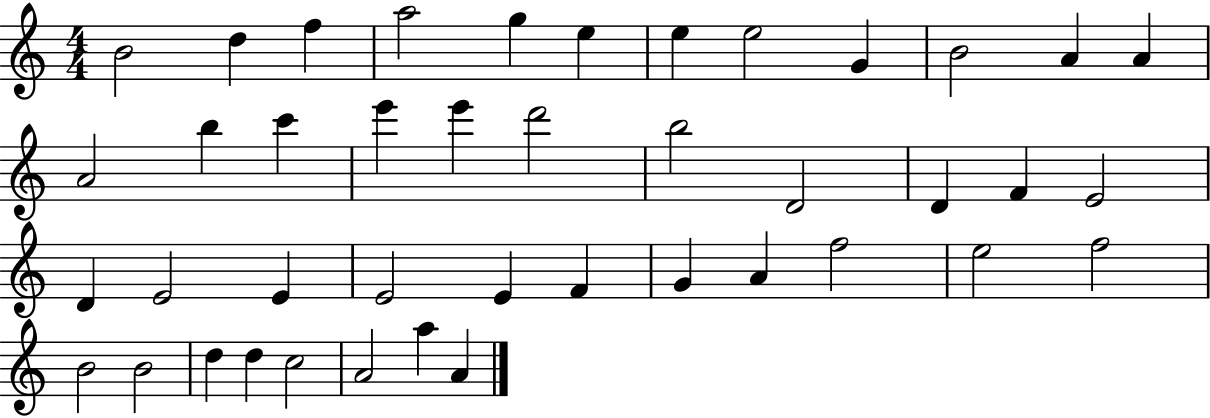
X:1
T:
M:4/4
L:1/8
K:C
B4 d2 f2 | a4 g2 e2 | e2 e4 G2 | B4 A2 A2 |
A4 b2 c'2 | e'2 e'2 d'4 | b4 D4 | D2 F2 E4 |
D2 E4 E2 | E4 E2 F2 | G2 A2 f4 | e4 f4 |
B4 B4 | d2 d2 c4 | A4 a2 A2 |]